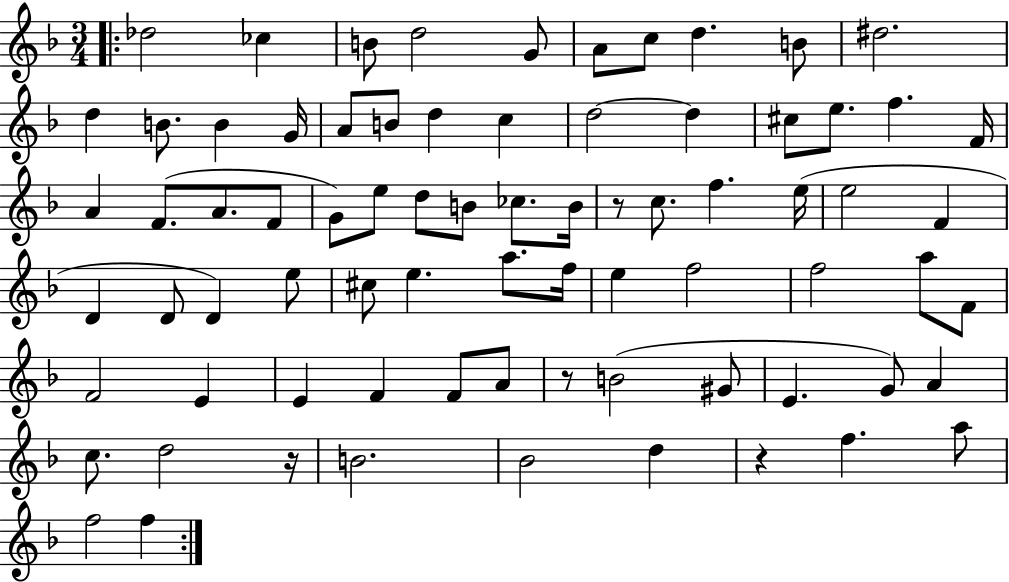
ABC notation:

X:1
T:
M:3/4
L:1/8
K:F
|: _d4 _c2 | =B d4 G | A c d3 =B | ^d6 |
d2 =B3/2 =B2 G/2 | A =B d2 c2 | d4- d2 | ^c e3/2 f3 F/2 |
A2 (F3/2 A3/2 F | G) e d =B _c3/2 =B/2 | z c3/2 f3 (e/2 | e4 F2 |
D2 D D2) e | ^c e3 a3/2 f/2 | e2 f4 | f4 a F |
F4 E2 | E2 F2 F A | z (=B4 ^G | E3 G) A2 |
c3/2 d4 z/2 | =B6 | B4 d2 | z2 f3 a |
f4 f2 :|